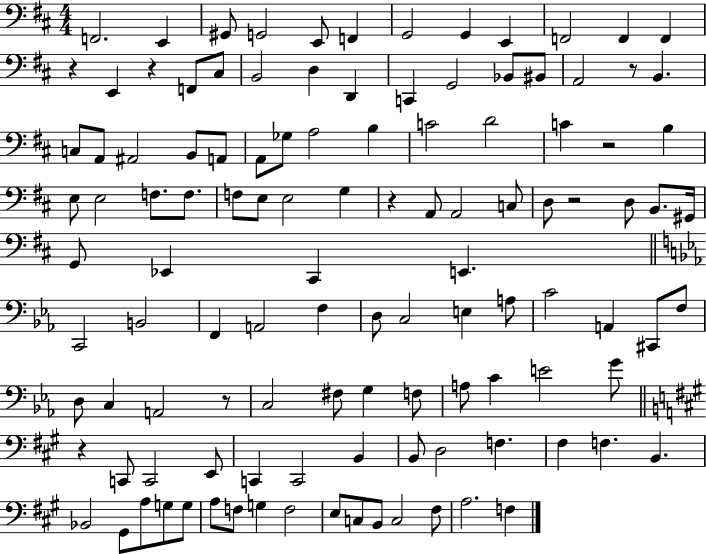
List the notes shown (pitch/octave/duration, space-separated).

F2/h. E2/q G#2/e G2/h E2/e F2/q G2/h G2/q E2/q F2/h F2/q F2/q R/q E2/q R/q F2/e C#3/e B2/h D3/q D2/q C2/q G2/h Bb2/e B#2/e A2/h R/e B2/q. C3/e A2/e A#2/h B2/e A2/e A2/e Gb3/e A3/h B3/q C4/h D4/h C4/q R/h B3/q E3/e E3/h F3/e. F3/e. F3/e E3/e E3/h G3/q R/q A2/e A2/h C3/e D3/e R/h D3/e B2/e. G#2/s G2/e Eb2/q C#2/q E2/q. C2/h B2/h F2/q A2/h F3/q D3/e C3/h E3/q A3/e C4/h A2/q C#2/e F3/e D3/e C3/q A2/h R/e C3/h F#3/e G3/q F3/e A3/e C4/q E4/h G4/e R/q C2/e C2/h E2/e C2/q C2/h B2/q B2/e D3/h F3/q. F#3/q F3/q. B2/q. Bb2/h G#2/e A3/e G3/e G3/e A3/e F3/e G3/q F3/h E3/e C3/e B2/e C3/h F#3/e A3/h. F3/q